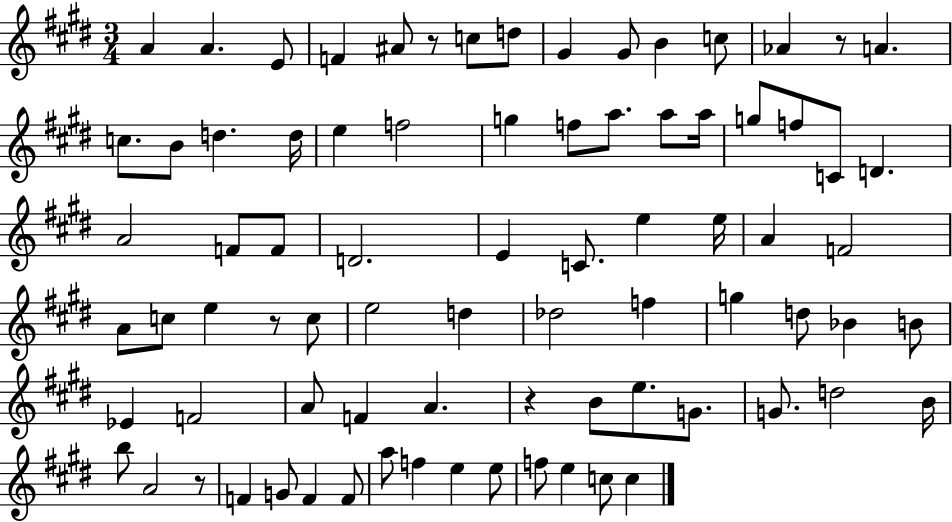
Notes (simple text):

A4/q A4/q. E4/e F4/q A#4/e R/e C5/e D5/e G#4/q G#4/e B4/q C5/e Ab4/q R/e A4/q. C5/e. B4/e D5/q. D5/s E5/q F5/h G5/q F5/e A5/e. A5/e A5/s G5/e F5/e C4/e D4/q. A4/h F4/e F4/e D4/h. E4/q C4/e. E5/q E5/s A4/q F4/h A4/e C5/e E5/q R/e C5/e E5/h D5/q Db5/h F5/q G5/q D5/e Bb4/q B4/e Eb4/q F4/h A4/e F4/q A4/q. R/q B4/e E5/e. G4/e. G4/e. D5/h B4/s B5/e A4/h R/e F4/q G4/e F4/q F4/e A5/e F5/q E5/q E5/e F5/e E5/q C5/e C5/q